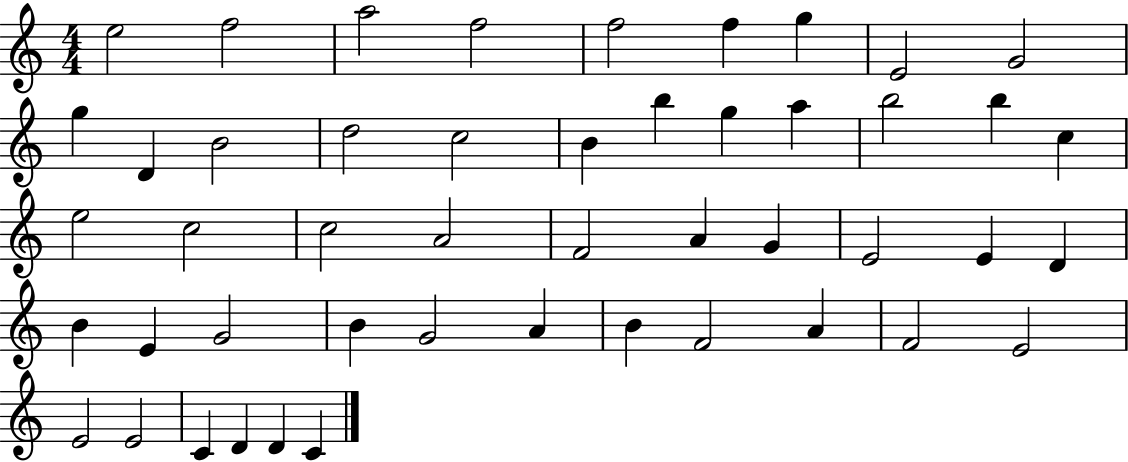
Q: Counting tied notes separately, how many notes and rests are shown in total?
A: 48